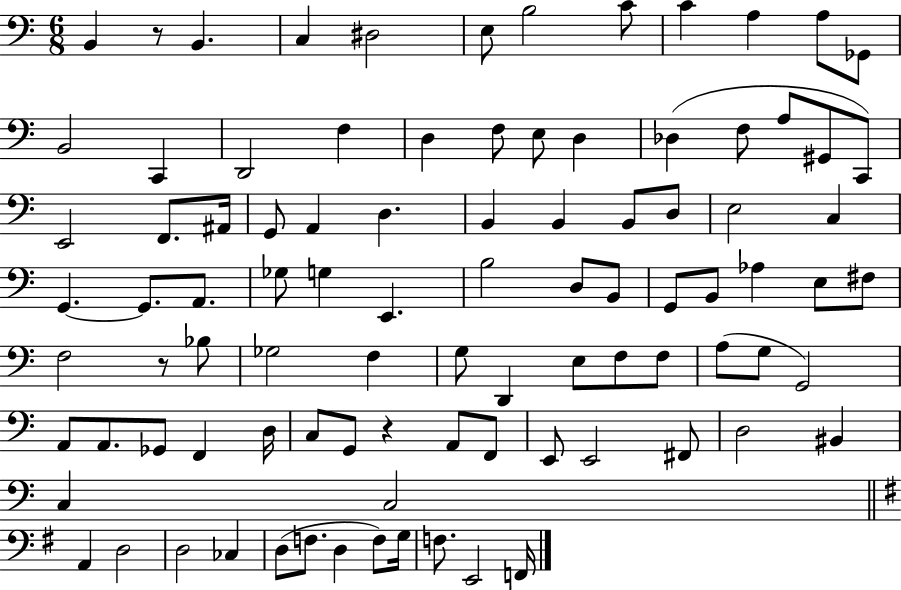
{
  \clef bass
  \numericTimeSignature
  \time 6/8
  \key c \major
  b,4 r8 b,4. | c4 dis2 | e8 b2 c'8 | c'4 a4 a8 ges,8 | \break b,2 c,4 | d,2 f4 | d4 f8 e8 d4 | des4( f8 a8 gis,8 c,8) | \break e,2 f,8. ais,16 | g,8 a,4 d4. | b,4 b,4 b,8 d8 | e2 c4 | \break g,4.~ g,8. a,8. | ges8 g4 e,4. | b2 d8 b,8 | g,8 b,8 aes4 e8 fis8 | \break f2 r8 bes8 | ges2 f4 | g8 d,4 e8 f8 f8 | a8( g8 g,2) | \break a,8 a,8. ges,8 f,4 d16 | c8 g,8 r4 a,8 f,8 | e,8 e,2 fis,8 | d2 bis,4 | \break c4 c2 | \bar "||" \break \key g \major a,4 d2 | d2 ces4 | d8( f8. d4 f8) g16 | f8. e,2 f,16 | \break \bar "|."
}